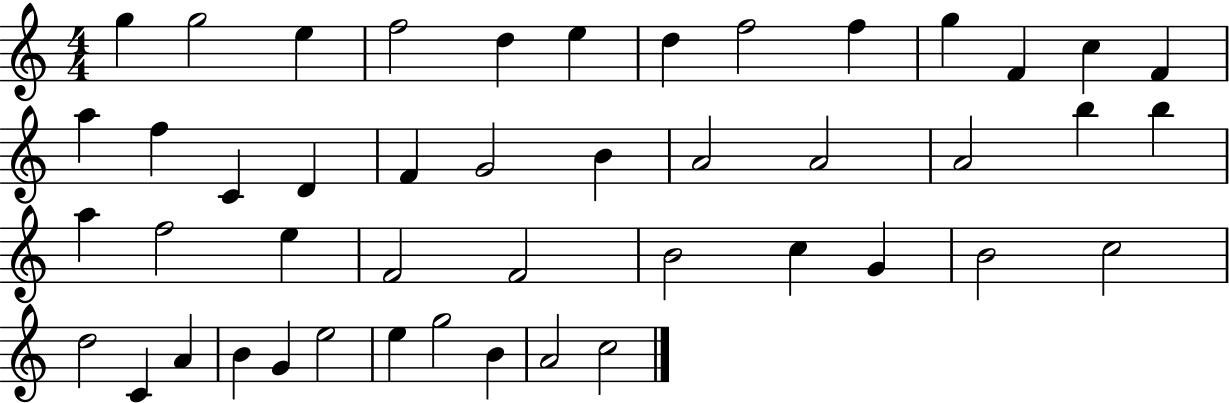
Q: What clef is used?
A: treble